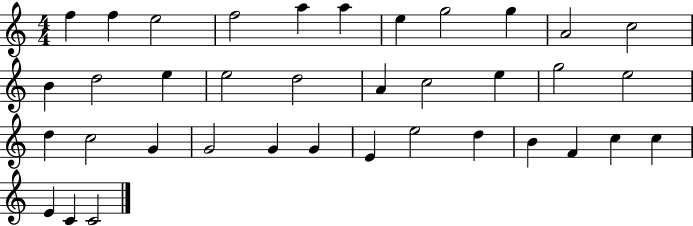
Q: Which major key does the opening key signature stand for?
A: C major